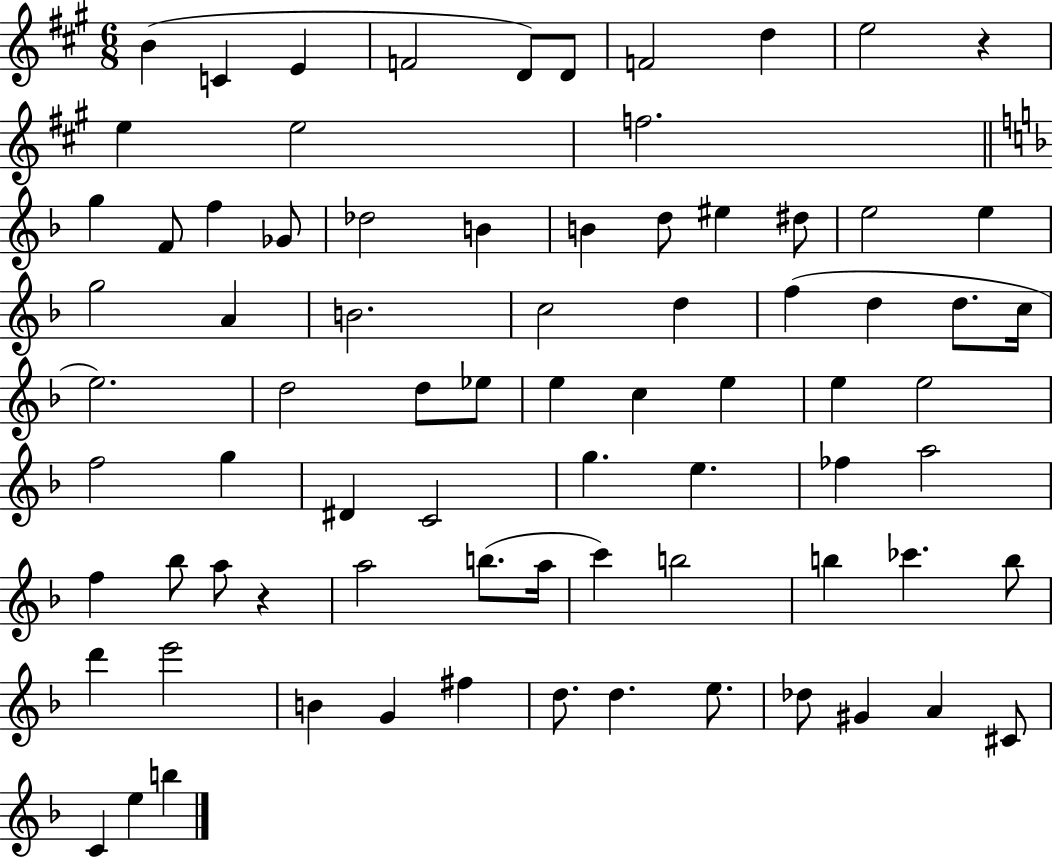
X:1
T:
M:6/8
L:1/8
K:A
(B2 =C2 E2 | =F4 D) D | =F4 d2 | e4 z2 |
e2 e4 | =f6 ||
K:F
g2 F f2 _G | _d4 =B2 | =B2 d ^e2 ^d | e4 e2 |
g4 A2 | =B6 | c4 d2 | (f2 d2 d3/2 c/2 |
e6) | d4 d _e | e2 c2 e2 | e2 e4 |
f4 g2 | ^D2 C4 | g3 e3 | _f2 a4 |
f2 b a z2 | a4 (=b3/2 a/2 | c'2) =b4 | =b2 _c'3 =b |
d'2 e'4 | =B2 G2 ^f2 | d3/2 d3 e3/2 | _d ^G2 A2 ^C |
C2 e2 =b2 |]